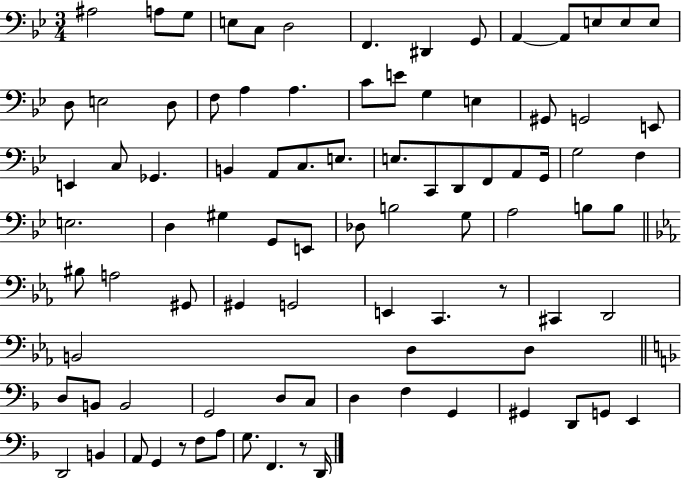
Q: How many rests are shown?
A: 3